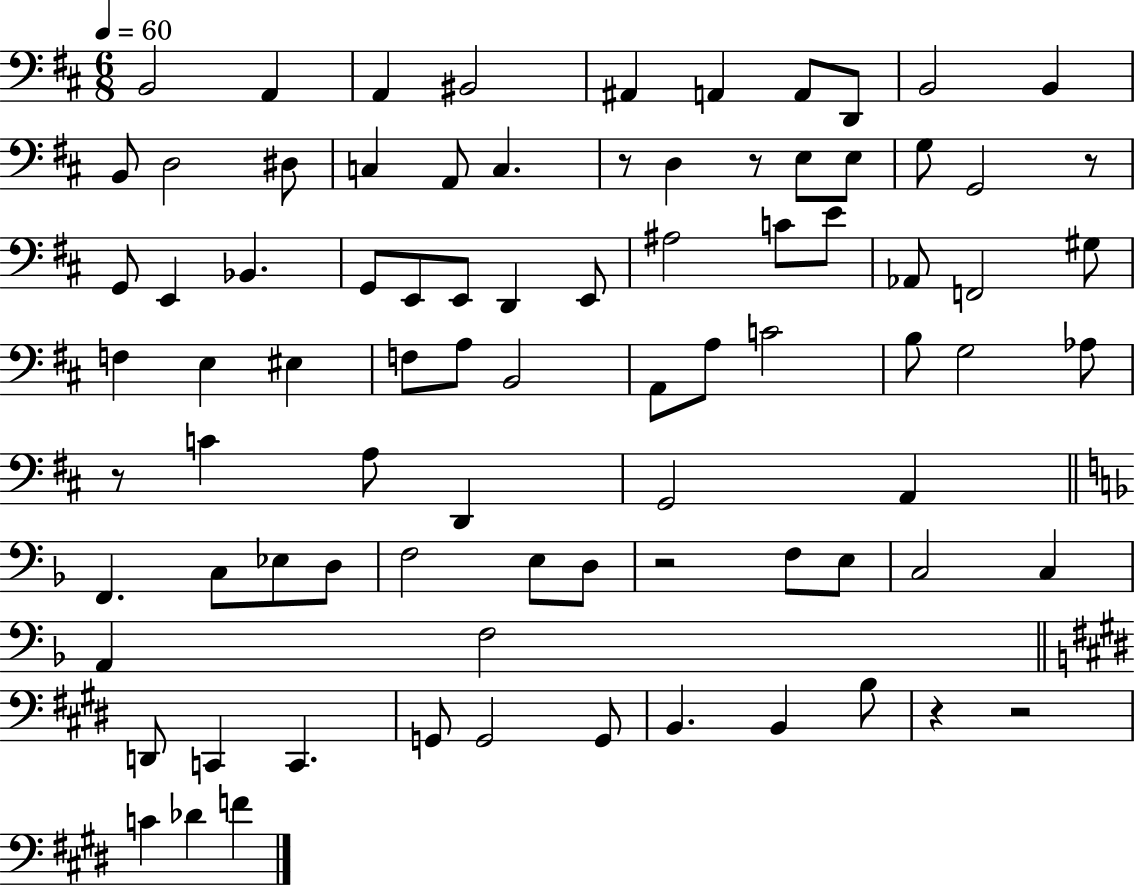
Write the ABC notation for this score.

X:1
T:
M:6/8
L:1/8
Q:1/4=60
K:D clef=bass
B,,4 A,,2 | A,,2 ^B,,4 | ^A,,2 =A,,2 =A,, D,, | B,,4 B,,2 |
B,, D,4 ^D, | =C,2 A,, =C,3 | z D,2 z E, E, | G, G,,4 z |
G,, E,,2 _B,,3 | G,, E,, E,, D,,2 E,, | ^A,4 =C E | _A,, =F,,4 ^G, |
=F,2 E,2 ^E,2 | =F, A, B,,4 | A,, A, =C4 | B, G,4 _A, |
z =C2 A, D,,2 | G,,4 A,,2 ||
K:Dm clef=bass
F,,3 C, _E, D, | F,4 E, D, | z4 F, E, | C,4 C,2 |
A,,2 F,4 ||
K:E clef=bass
=D,, =C,,2 =C,,3 | =G,, =G,,4 =G,, | B,,3 B,,2 B, | z2 z4 |
=C2 _D2 =F2 |]